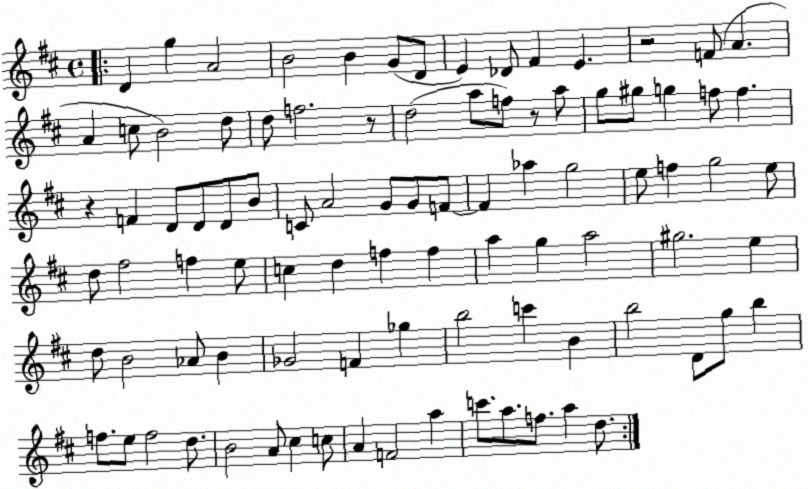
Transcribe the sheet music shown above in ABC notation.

X:1
T:
M:C
L:1/8
K:D
|: D2 g2 A4 | B4 B2 (G D | E2) _D F2 E3 | z4 (=F A3 |
A2 =c B4) d | d =f6 z | (d4 a =f) z a | g ^g =g2 =f =f3 |
z2 =F2 D D D B | =C A4 G G =F- | =F2 _a2 g4 | e =f2 g4 e |
d f4 =f2 e | =c2 d2 =f2 =f2 | a2 g2 a4 | ^g6 e2 |
d B4 _A B2 | _G4 =F2 _g2 | b4 =c'2 B2 | b4 D g b2 |
=f3/2 e =f4 d3/2 | B4 A c2 =c | A2 =F4 a2 | =c'3/2 a3/2 =f3/2 a2 d3/2 :|